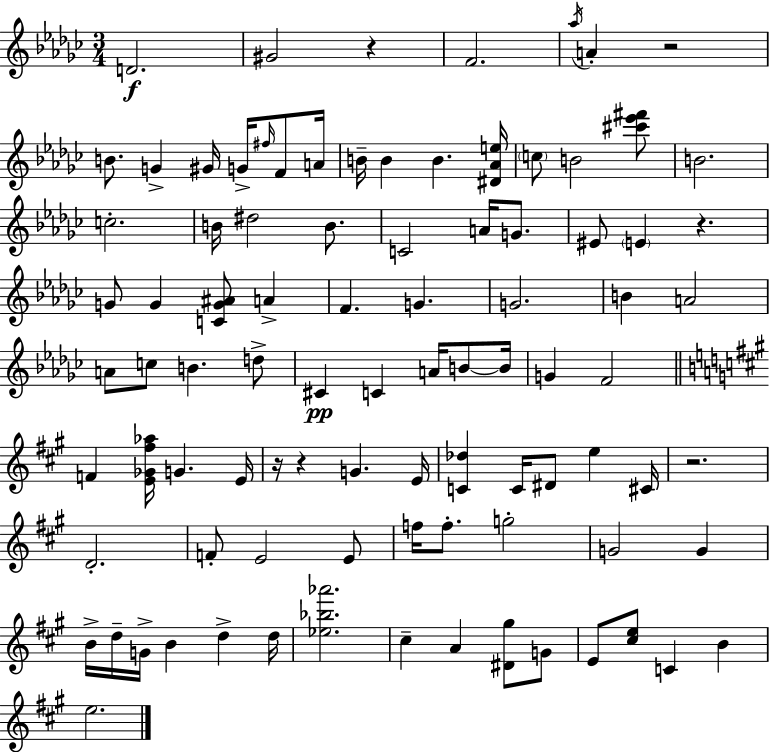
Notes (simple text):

D4/h. G#4/h R/q F4/h. {Ab5/s} A4/q R/h B4/e. G4/q G#4/s G4/s {F#5/s} F4/e A4/s B4/s B4/q B4/q. [D#4,Ab4,E5]/s C5/e B4/h [C#6,Eb6,F#6]/e B4/h. C5/h. B4/s D#5/h B4/e. C4/h A4/s G4/e. E#4/e E4/q R/q. G4/e G4/q [C4,G4,A#4]/e A4/q F4/q. G4/q. G4/h. B4/q A4/h A4/e C5/e B4/q. D5/e C#4/q C4/q A4/s B4/e B4/s G4/q F4/h F4/q [E4,Gb4,F#5,Ab5]/s G4/q. E4/s R/s R/q G4/q. E4/s [C4,Db5]/q C4/s D#4/e E5/q C#4/s R/h. D4/h. F4/e E4/h E4/e F5/s F5/e. G5/h G4/h G4/q B4/s D5/s G4/s B4/q D5/q D5/s [Eb5,Bb5,Ab6]/h. C#5/q A4/q [D#4,G#5]/e G4/e E4/e [C#5,E5]/e C4/q B4/q E5/h.